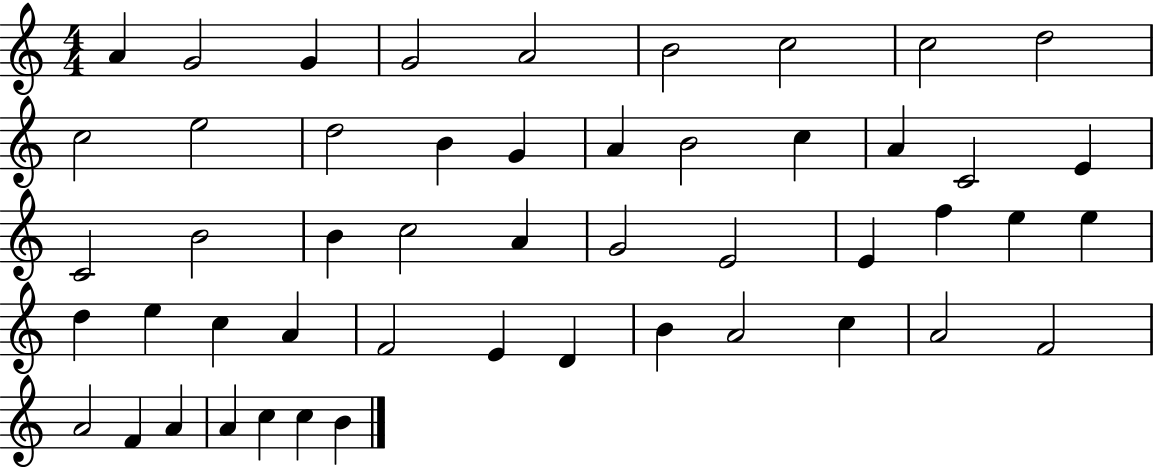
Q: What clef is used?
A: treble